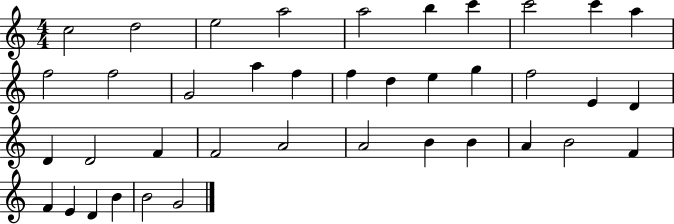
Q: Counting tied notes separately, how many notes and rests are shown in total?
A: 39